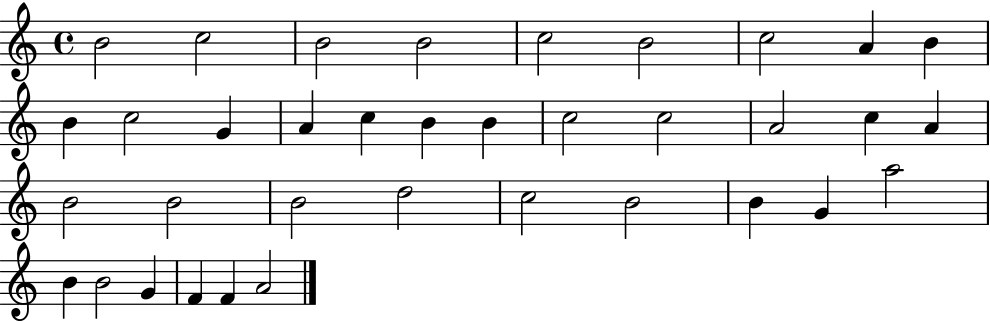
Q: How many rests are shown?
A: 0